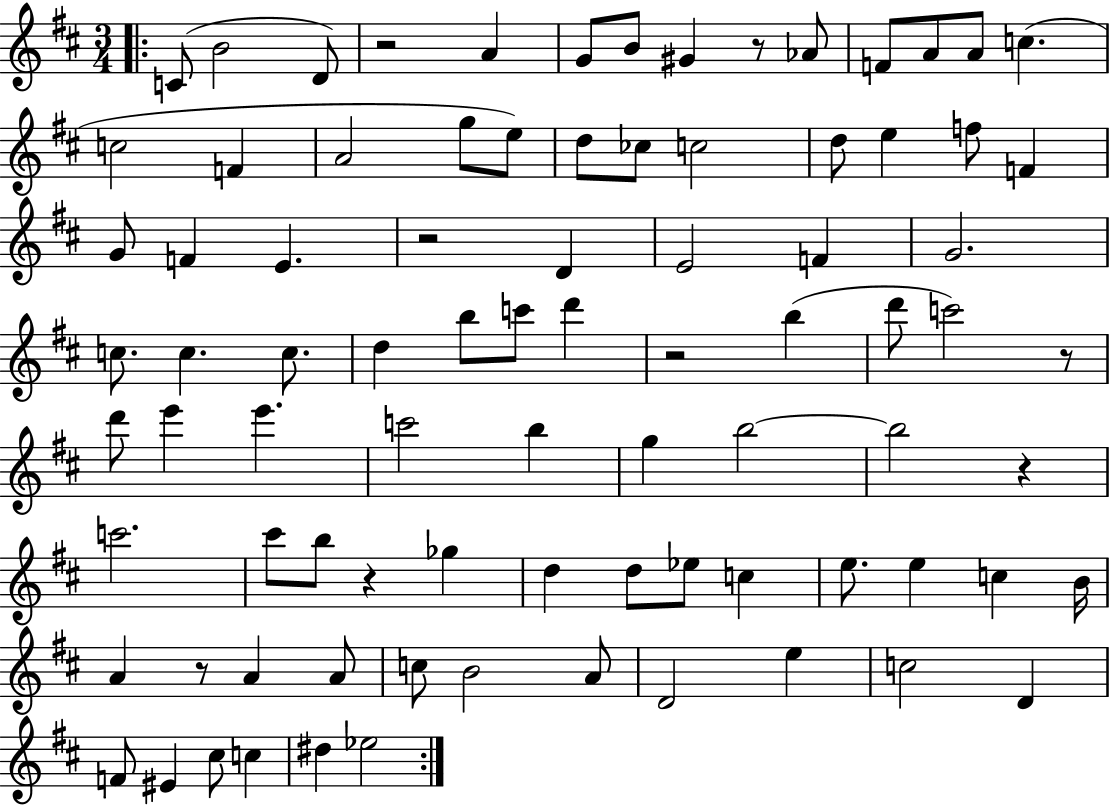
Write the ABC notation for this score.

X:1
T:
M:3/4
L:1/8
K:D
|: (=C B4 D) | z4 A2 | G B ^G2 z _A | =F A A (=c3 |
=c4 =F2 | A4 g e) | d _c =c4 | d e2 =f =F2 |
G =F2 E3 | z4 D2 | E4 =F2 | G6 |
=c3/2 =c3 =c3/2 | d2 b =c' d'2 | z4 (b2 | d' =c'4) z |
d' e'2 e'3 | =c'4 b2 | g2 b4- | b4 z2 |
=c'6 | c' b z2 _g2 | d2 d _e =c2 | e3/2 e2 =c2 B/2 |
A2 z A2 A | =c B4 A | D4 e2 | =c4 D2 |
=F ^E2 c =c2 | ^d2 _e4 :|